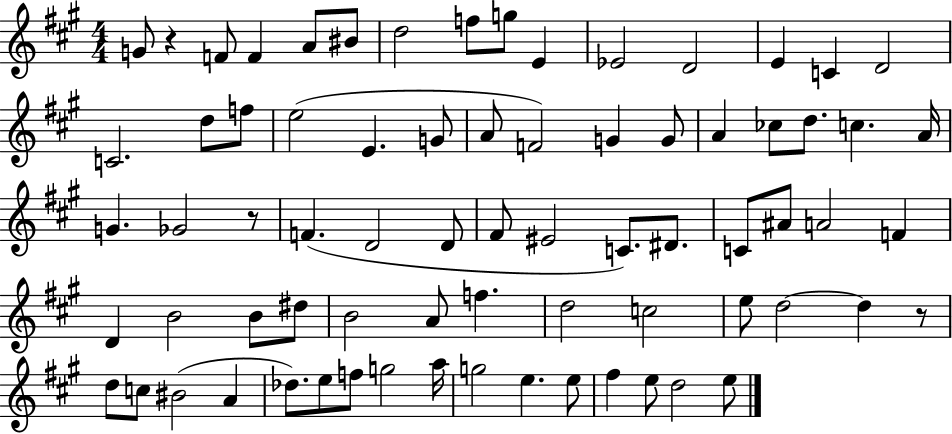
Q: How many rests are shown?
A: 3